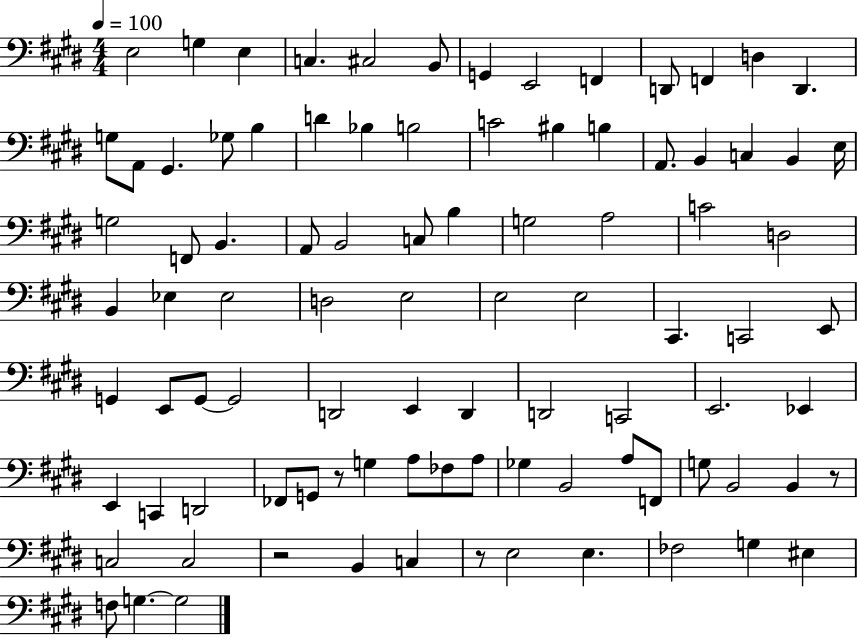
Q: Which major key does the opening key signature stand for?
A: E major